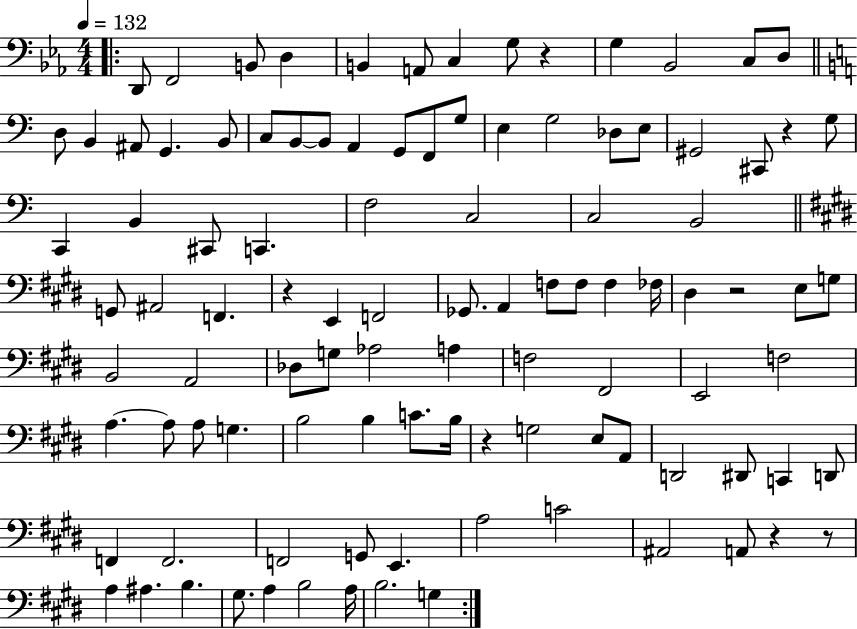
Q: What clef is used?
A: bass